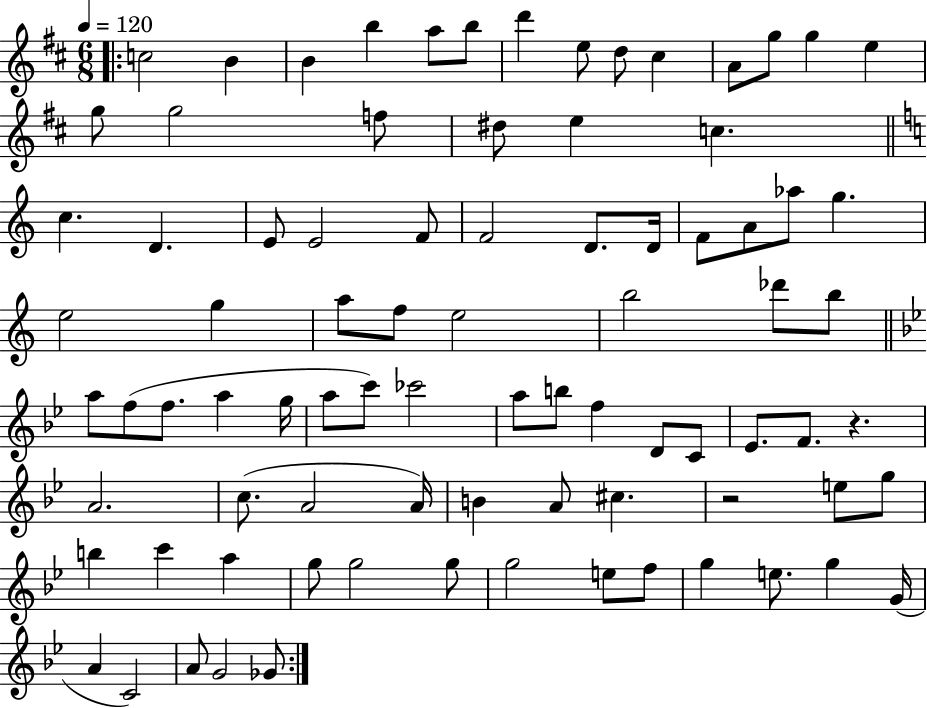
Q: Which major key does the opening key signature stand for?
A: D major